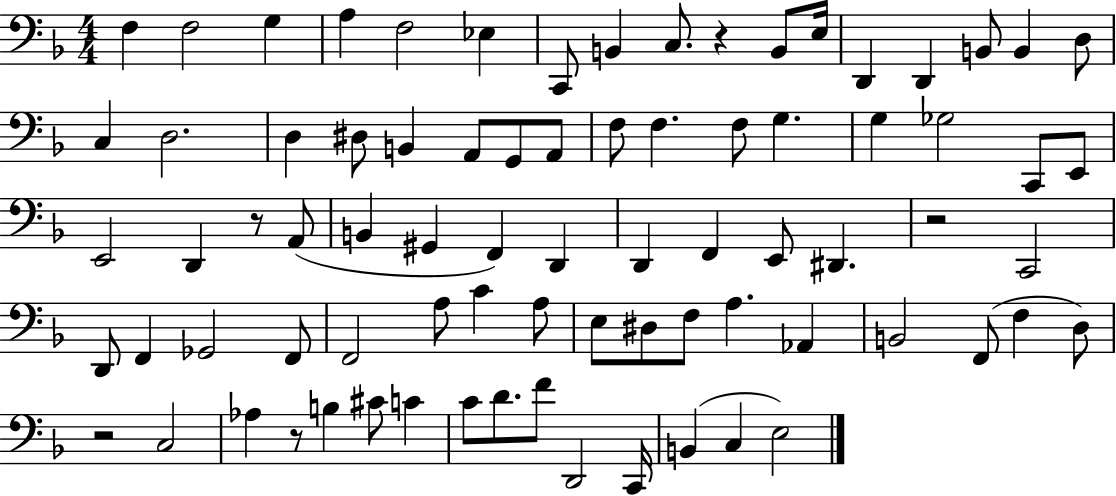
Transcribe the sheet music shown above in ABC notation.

X:1
T:
M:4/4
L:1/8
K:F clef=bass
F,2 F,4 G,2 | A,2 F,4 _E,2 | C,, =B,,2 C,3/2 z2 =B,, E,/2 | D,,2 D,,2 =B,, =B,,2 D, |
C,2 D,6 | D,2 ^D, =B,,2 A,, G,, A,, | F, F,3 F, G,3 | G,2 _G,4 C,, E,, |
E,,4 D,,2 z (A,, | =B,,2 ^G,,2 F,,2) D,,2 | D,,2 F,,2 E,, ^D,,3 | z4 C,,4 |
D,, F,,2 _G,,4 F,, | F,,4 A, C2 A, | E, ^D, F, A,3 _A,,2 | =B,,4 (F,, F,2 D,) |
z4 C,4 | _A,2 z =B,2 ^C =C2 | C D3/2 F D,,4 C,,/2 | (=B,,2 C,2 E,4) |]